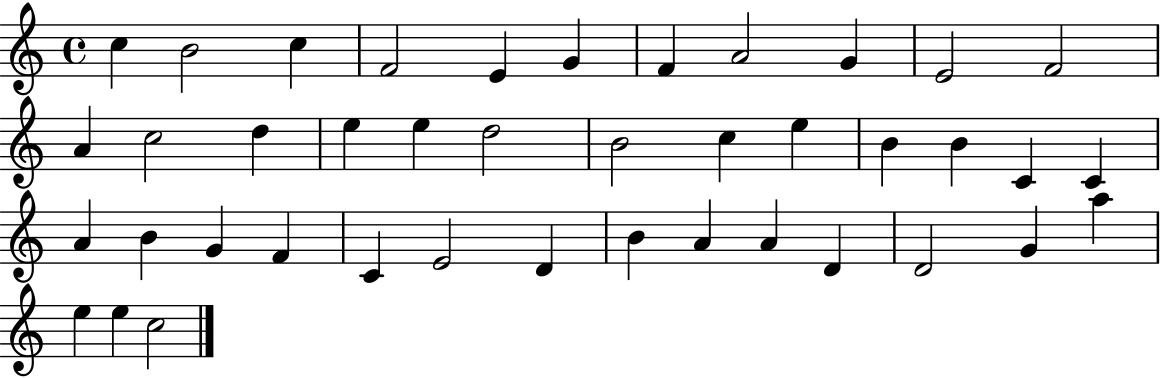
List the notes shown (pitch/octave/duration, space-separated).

C5/q B4/h C5/q F4/h E4/q G4/q F4/q A4/h G4/q E4/h F4/h A4/q C5/h D5/q E5/q E5/q D5/h B4/h C5/q E5/q B4/q B4/q C4/q C4/q A4/q B4/q G4/q F4/q C4/q E4/h D4/q B4/q A4/q A4/q D4/q D4/h G4/q A5/q E5/q E5/q C5/h